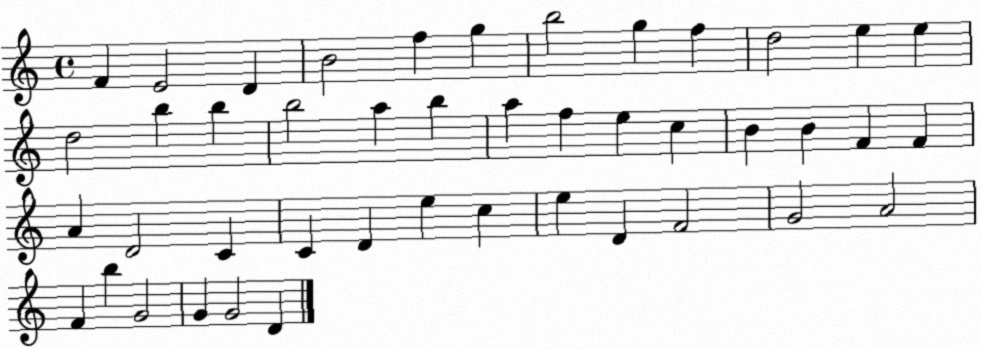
X:1
T:
M:C
L:1/8
K:C
F2 E4 D2 | B4 f2 g2 | b4 g2 f2 | d4 e2 e2 |
d4 b2 b2 | b4 a2 b2 | a2 f2 e2 c2 | B2 B2 F2 F2 |
A2 D4 C2 | C2 D2 e2 c2 | e2 D2 F4 | G4 A4 |
F2 b2 G4 | G2 G4 D2 |]